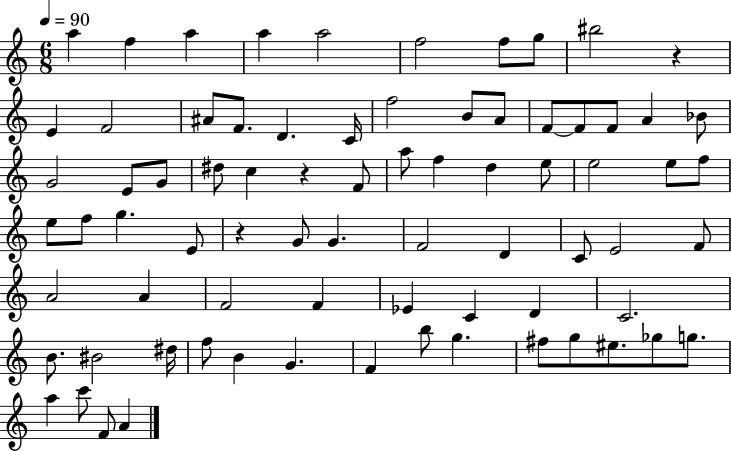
{
  \clef treble
  \numericTimeSignature
  \time 6/8
  \key c \major
  \tempo 4 = 90
  a''4 f''4 a''4 | a''4 a''2 | f''2 f''8 g''8 | bis''2 r4 | \break e'4 f'2 | ais'8 f'8. d'4. c'16 | f''2 b'8 a'8 | f'8~ f'8 f'8 a'4 bes'8 | \break g'2 e'8 g'8 | dis''8 c''4 r4 f'8 | a''8 f''4 d''4 e''8 | e''2 e''8 f''8 | \break e''8 f''8 g''4. e'8 | r4 g'8 g'4. | f'2 d'4 | c'8 e'2 f'8 | \break a'2 a'4 | f'2 f'4 | ees'4 c'4 d'4 | c'2. | \break b'8. bis'2 dis''16 | f''8 b'4 g'4. | f'4 b''8 g''4. | fis''8 g''8 eis''8. ges''8 g''8. | \break a''4 c'''8 f'8 a'4 | \bar "|."
}